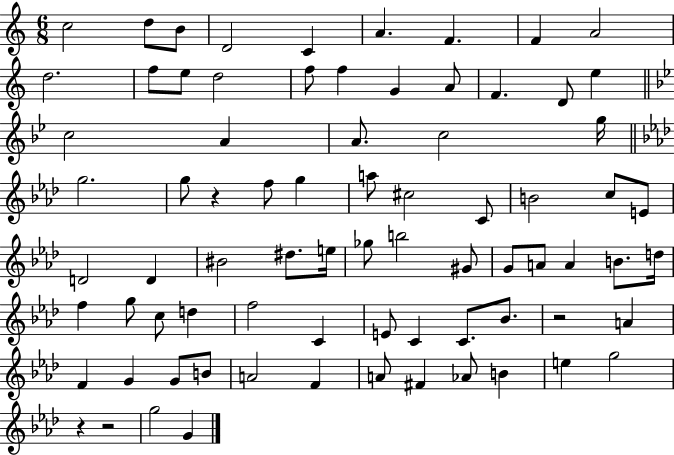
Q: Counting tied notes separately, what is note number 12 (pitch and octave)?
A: E5